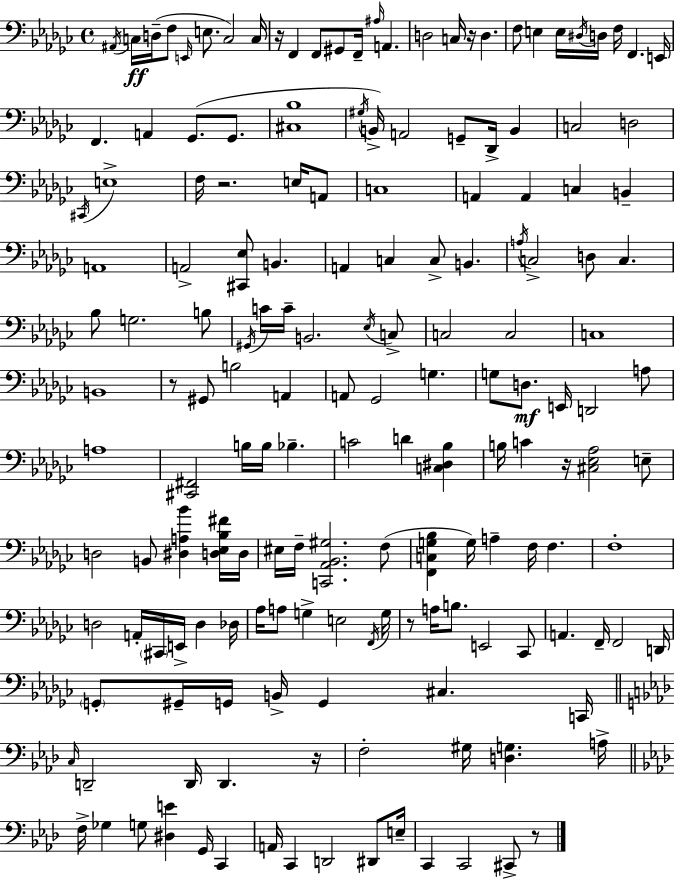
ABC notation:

X:1
T:
M:C
L:1/8
K:Ebm clef=bass
{/^A,,/2} !ff!=C,/2 (!tenuto!=D,/2 F, {=E,,/2} =E,3/2 =C,4) =C,/2 | z/2 F,,2 F,, ^G,, !tenuto!F,,/2 {^A,/2} =A,,3 | =D,4 =C,/2 z/2 =D,3 | F, =E,2 =E,/2 {/^D,/2} =D,/2 F,/2 F,,3 =E,,/2 |
F,,3 =A,,2 (G,,3/2 G,,3/2 | [^C,B,]8 | {/^G,/2} !accent!=B,,/2) =A,,4 !tenuto!=G,, !accent!D,,/2 =B,,2 | =C,4 =D,4 |
{/^C,,/2} !accent!=E,8 | F,/2 z6 =E,/2 =A,, | =C,8 | =A,,2 =A,,2 =C,2 !tenuto!=B,,2 |
=A,,8 | !accent!=A,,4 [^C,,E,] =B,,3 | =A,,2 =C,2 !accent!=C, =B,,3 | {/=A,/2} !accent!=C,4 =D, =C,3 |
B, =G,6 =B, | {/^G,,/2} =C/2 !tenuto!=C/2 =B,,6 {/E,/2} !accent!=C, | =C,4 =C,4 | =C,8 |
=B,,8 | z ^G,, =B,4 =A,,2 | =A,, G,,4 =G,3 | =G, !mf!=D,3/2 =E,,/2 =D,,4 =A, |
=A,8 | [^C,,^F,,]4 =B,/2 =B,/2 !tenuto!_B,3 | =C4 =D2 [=C,^D,B,]2 | =B,/2 =C2 z/2 [^C,E,A,]4 !tenuto!=E, |
=D,4 =B,, [^D,=A,_B]2 [=D,E,_B,^F]/2 =D,/2 | ^E,/2 !tenuto!F,/2 [=C,,A,,B,,^G,]6 (F, | [F,,=C,=G,B,]2 =G,/2) !tenuto!=A,2 F,/2 F,3 | .F,8 |
=D,4 .=A,,/2 ^C,,/2 !accent!=E,,/2 =D,2 _D,/2 | A,/2 =A, !accent!=G,2 =E,4 {/F,,/2} =G,/2 | z =A,/2 =B,3/2 =E,,4 C,, | =A,,3 !tenuto!F,,/2 F,,4 =D,,/2 |
.=G,, !tenuto!^G,,/2 =G,,/2 !accent!=B,,/2 =G,,2 ^C,3 =C,,/2 ||
K:Ab clef=bass
{C,/2} !tenuto!=D,,4 =D,,/2 =D,,3 z/2 | .F,4 ^G,/2 [=D,=G,]3 !accent!=A,/2 ||
K:Fm clef=bass
!accent!F,/2 _G,2 =G, [^D,=E]2 =G,,/2 C,,2 | =A,,/2 C,,2 =D,,4 ^D,, !tenuto!=E,/2 | C,,2 C,,4 !accent!^C,, z |]